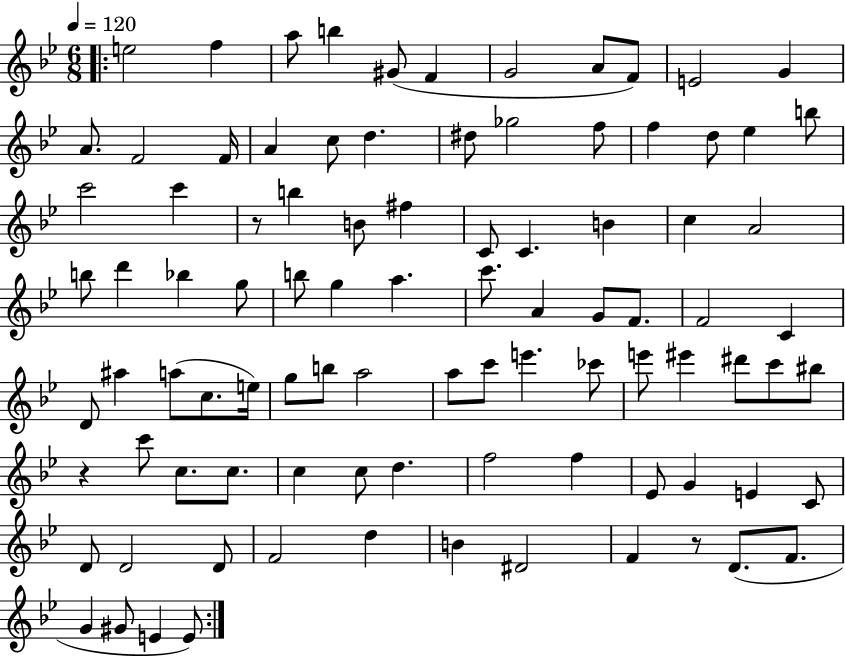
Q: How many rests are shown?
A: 3